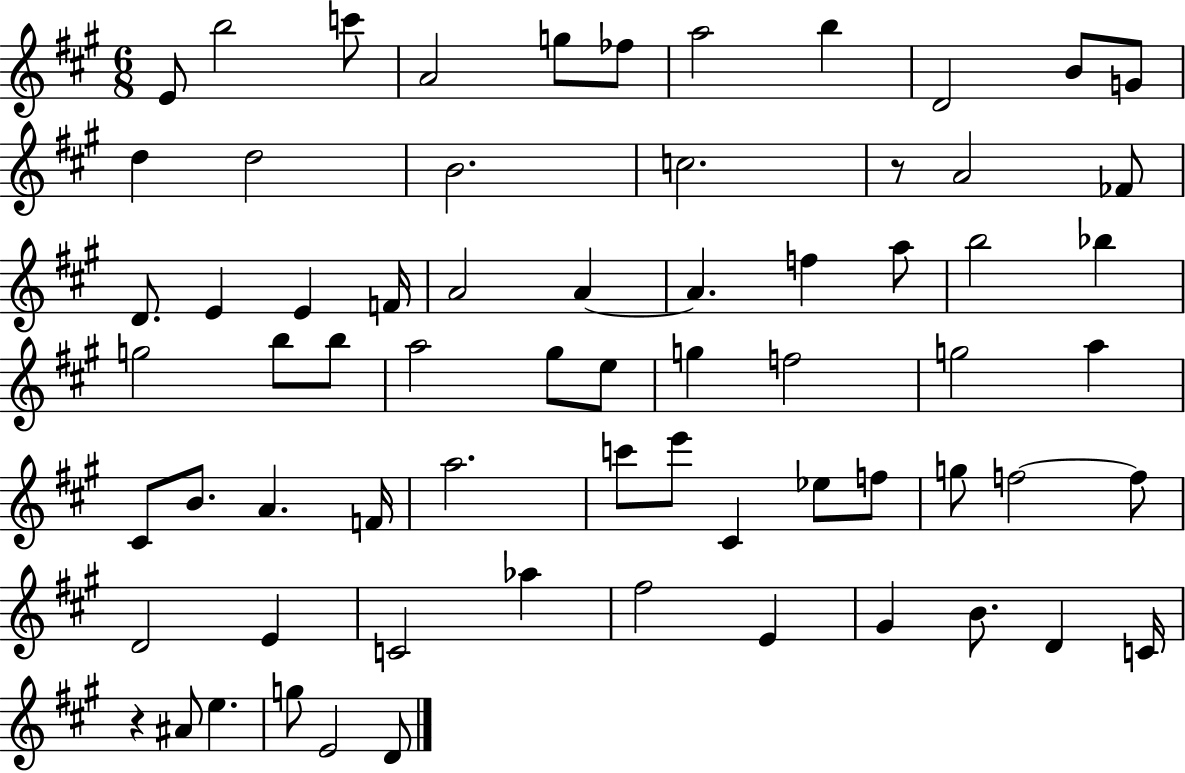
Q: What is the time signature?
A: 6/8